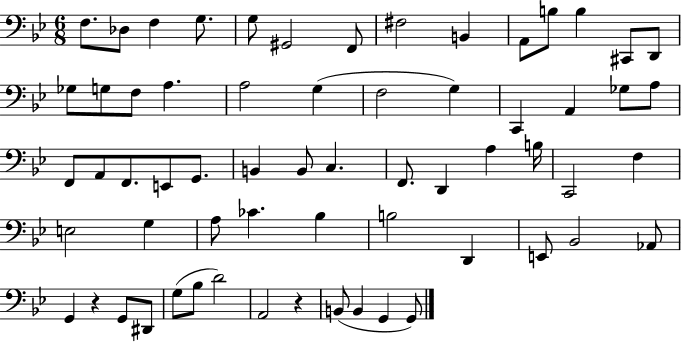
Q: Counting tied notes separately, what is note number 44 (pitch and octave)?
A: Cb4